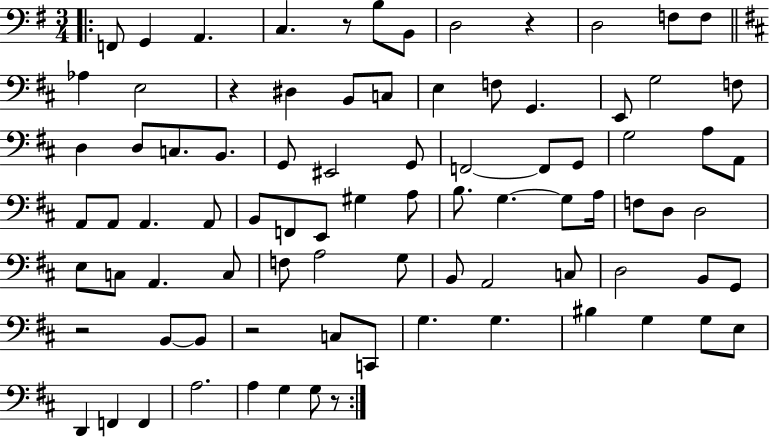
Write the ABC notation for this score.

X:1
T:
M:3/4
L:1/8
K:G clef=bass
|: =F,, G,,2 A,,3 | C,3 z B, B,, | D,4 z2 | D,4 =F, =F, ||
K:D clef=bass
_A,2 E,4 | z2 ^D,2 B,, =C, | E,2 =F, G,,3 | E,, G,4 =F, |
D,2 D, =C,3/2 B,,3/2 | G,, ^E,,4 G,, | =F,,4- =F,, G,, | G,4 A, A,, |
A,, A,, A,,3 A,, | B,, =F,, E,, ^G,2 A, | B,3/2 G,3- G, A,/2 | =F, D, D,4 |
E, =C, A,,3 =C, | =F, A,4 G, | B,, A,,4 =C, | D,4 B,, G,, |
z4 B,,- B,, | z4 =C, =C,, | G,3 G,3 | ^B,2 G,2 G, E, |
D,,2 =F,,2 =F,,2 | A,6 | A,2 G,2 G, z :|